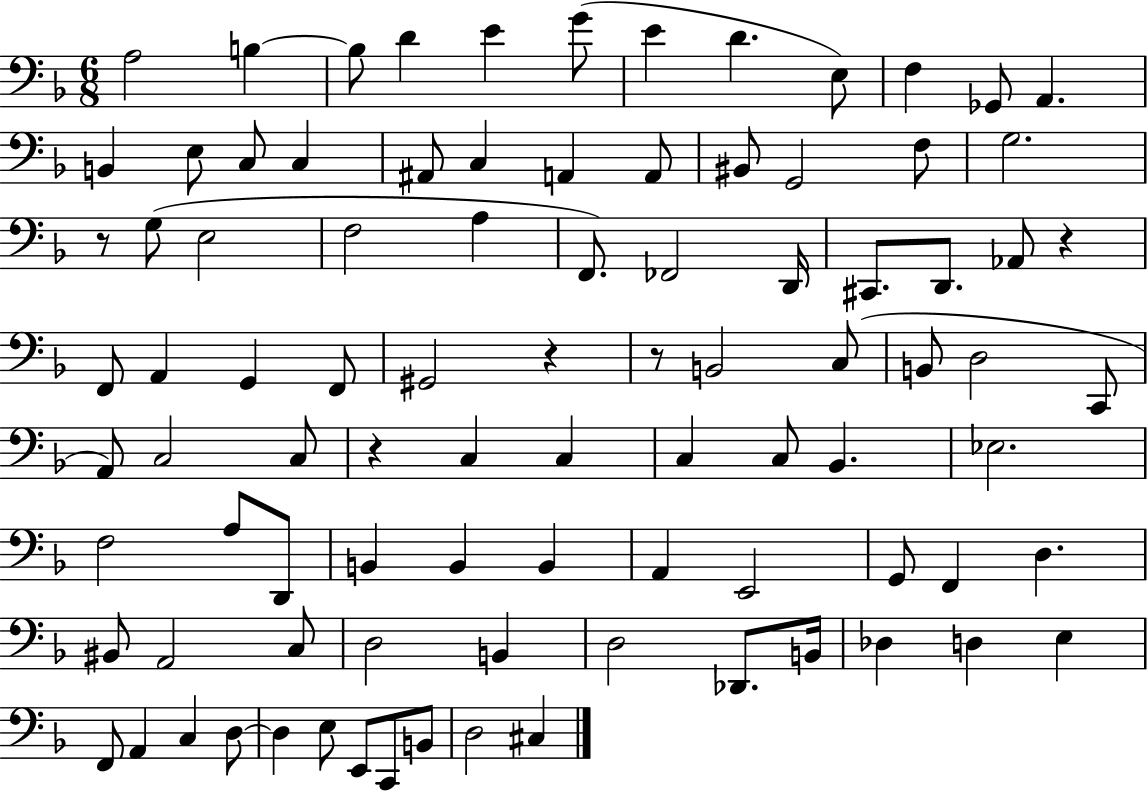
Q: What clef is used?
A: bass